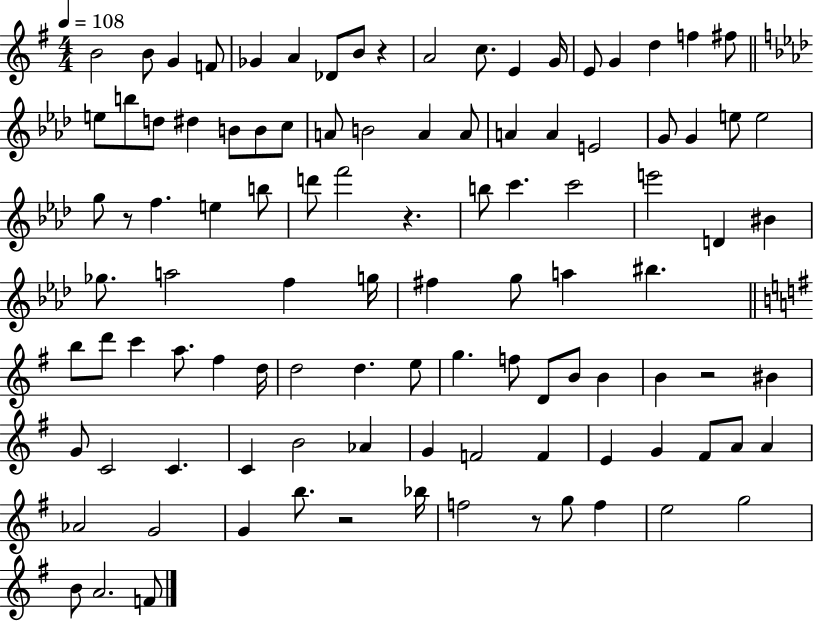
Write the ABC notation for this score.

X:1
T:
M:4/4
L:1/8
Q:1/4=108
K:G
B4 B G2 =F | _G2 A2 _D B z2 | A4 c3/2 E2 G/2 | E G2 d2 =f2 ^f ||
K:Fm
=e =b =d ^d2 =B =B c | =A =B4 =A2 =A | =A2 =A2 =E4 | G G2 =e =e4 |
g z f3 =e2 =b | =d' f'4 z3 | =b c'3 c'4 | =e'4 =D2 ^B2 |
_g3/2 =a4 f2 =g/2 | ^f2 g =a2 ^b3 ||
K:G
b d' c'2 a3/2 f2 d/2 | d4 d3 e | g3 =f D B B2 | B2 z4 ^B2 |
G C4 C3 | C2 B4 _A2 | G2 =F4 =F2 | E2 G2 F A A2 |
_A4 G4 | G2 b3/2 z4 _b/2 | =f4 z g =f2 | e4 g4 |
B A6 =F |]